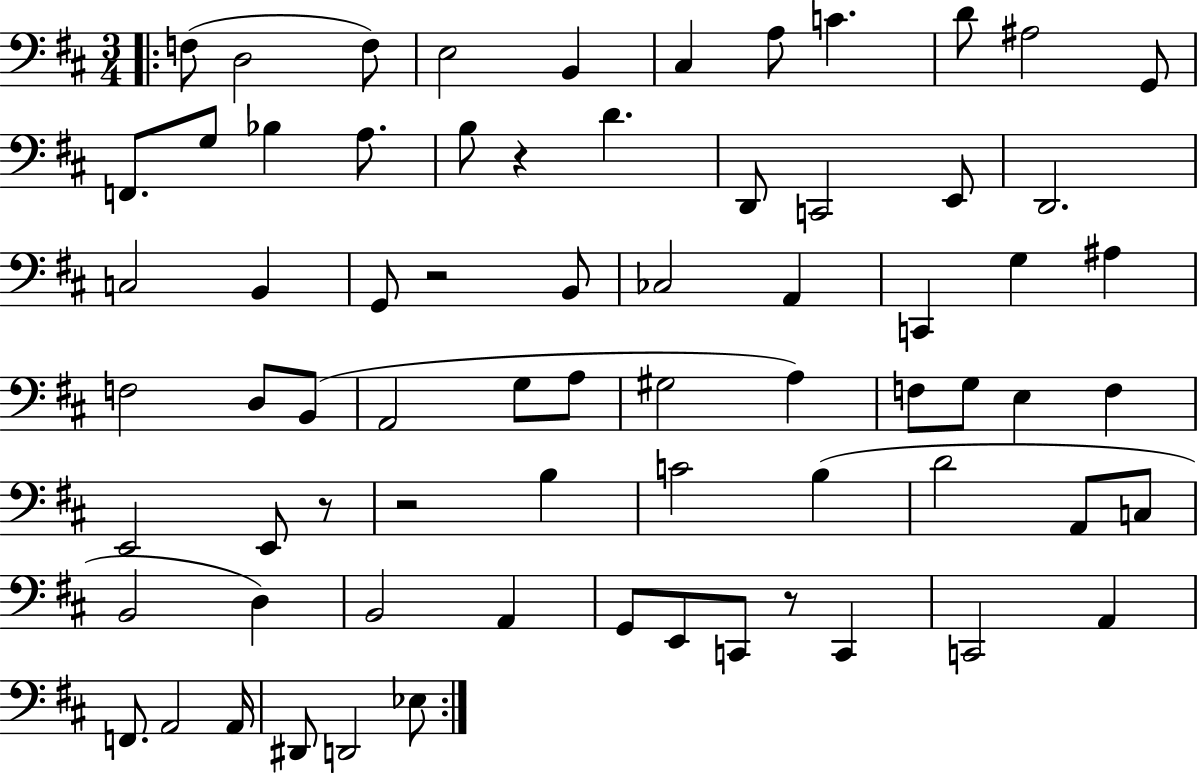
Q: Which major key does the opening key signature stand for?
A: D major